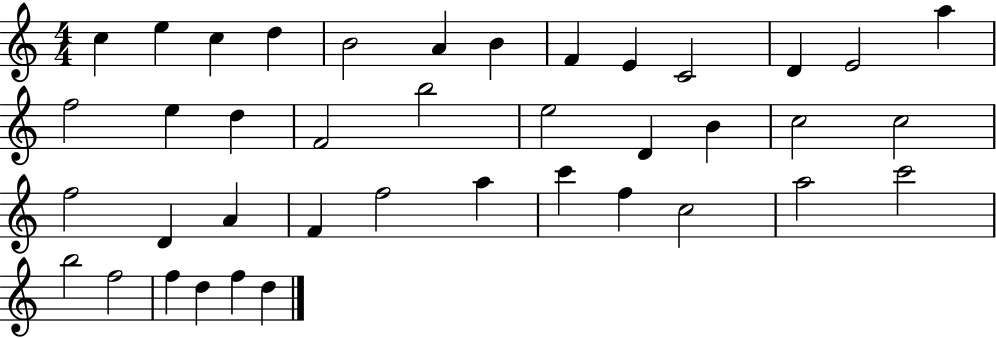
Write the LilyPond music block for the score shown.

{
  \clef treble
  \numericTimeSignature
  \time 4/4
  \key c \major
  c''4 e''4 c''4 d''4 | b'2 a'4 b'4 | f'4 e'4 c'2 | d'4 e'2 a''4 | \break f''2 e''4 d''4 | f'2 b''2 | e''2 d'4 b'4 | c''2 c''2 | \break f''2 d'4 a'4 | f'4 f''2 a''4 | c'''4 f''4 c''2 | a''2 c'''2 | \break b''2 f''2 | f''4 d''4 f''4 d''4 | \bar "|."
}